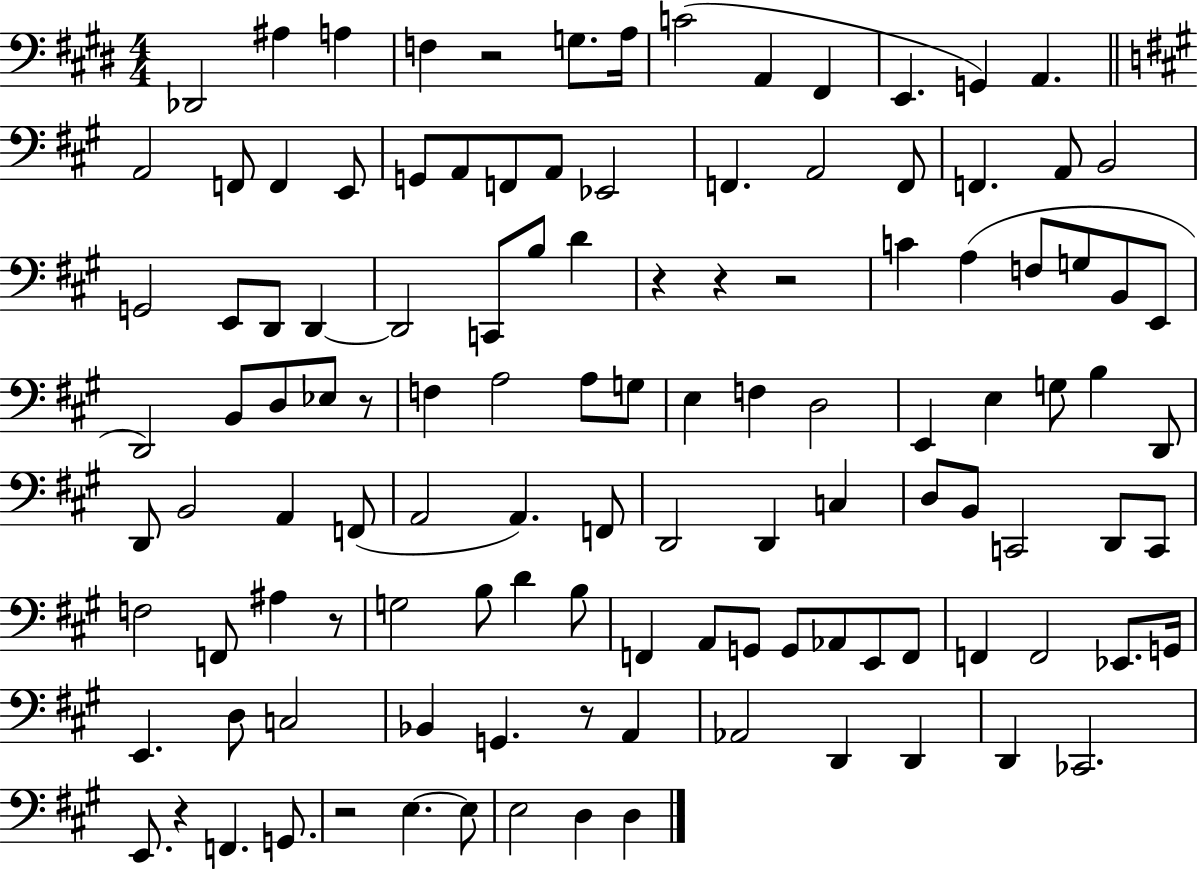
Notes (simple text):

Db2/h A#3/q A3/q F3/q R/h G3/e. A3/s C4/h A2/q F#2/q E2/q. G2/q A2/q. A2/h F2/e F2/q E2/e G2/e A2/e F2/e A2/e Eb2/h F2/q. A2/h F2/e F2/q. A2/e B2/h G2/h E2/e D2/e D2/q D2/h C2/e B3/e D4/q R/q R/q R/h C4/q A3/q F3/e G3/e B2/e E2/e D2/h B2/e D3/e Eb3/e R/e F3/q A3/h A3/e G3/e E3/q F3/q D3/h E2/q E3/q G3/e B3/q D2/e D2/e B2/h A2/q F2/e A2/h A2/q. F2/e D2/h D2/q C3/q D3/e B2/e C2/h D2/e C2/e F3/h F2/e A#3/q R/e G3/h B3/e D4/q B3/e F2/q A2/e G2/e G2/e Ab2/e E2/e F2/e F2/q F2/h Eb2/e. G2/s E2/q. D3/e C3/h Bb2/q G2/q. R/e A2/q Ab2/h D2/q D2/q D2/q Cb2/h. E2/e. R/q F2/q. G2/e. R/h E3/q. E3/e E3/h D3/q D3/q